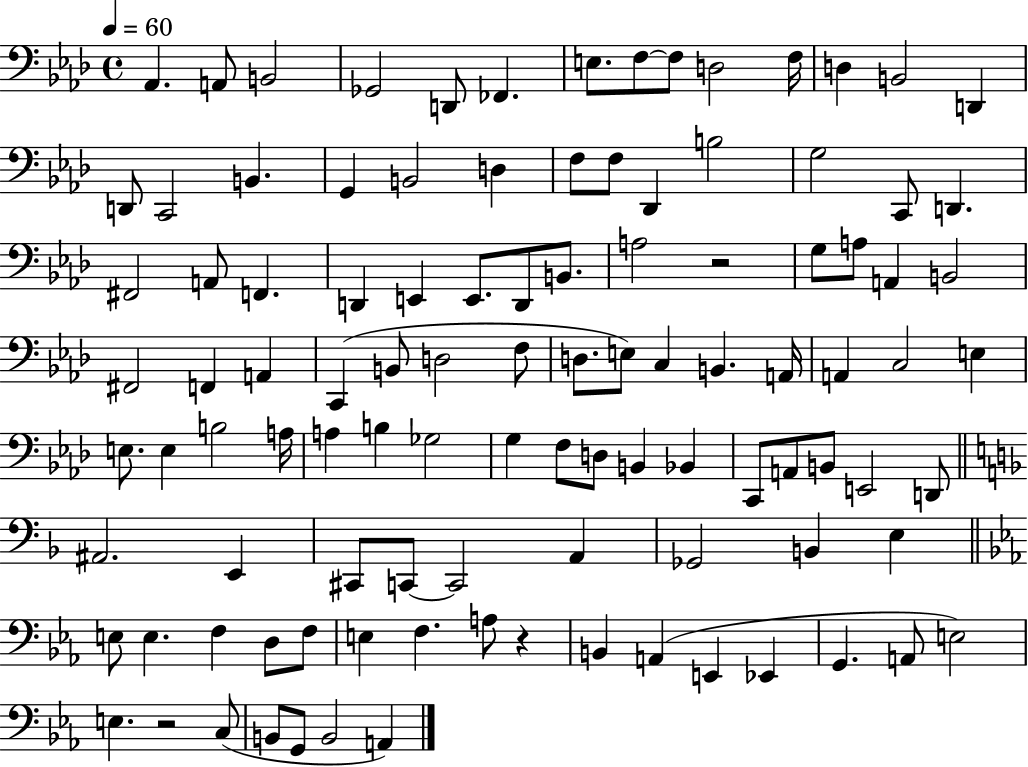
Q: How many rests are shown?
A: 3